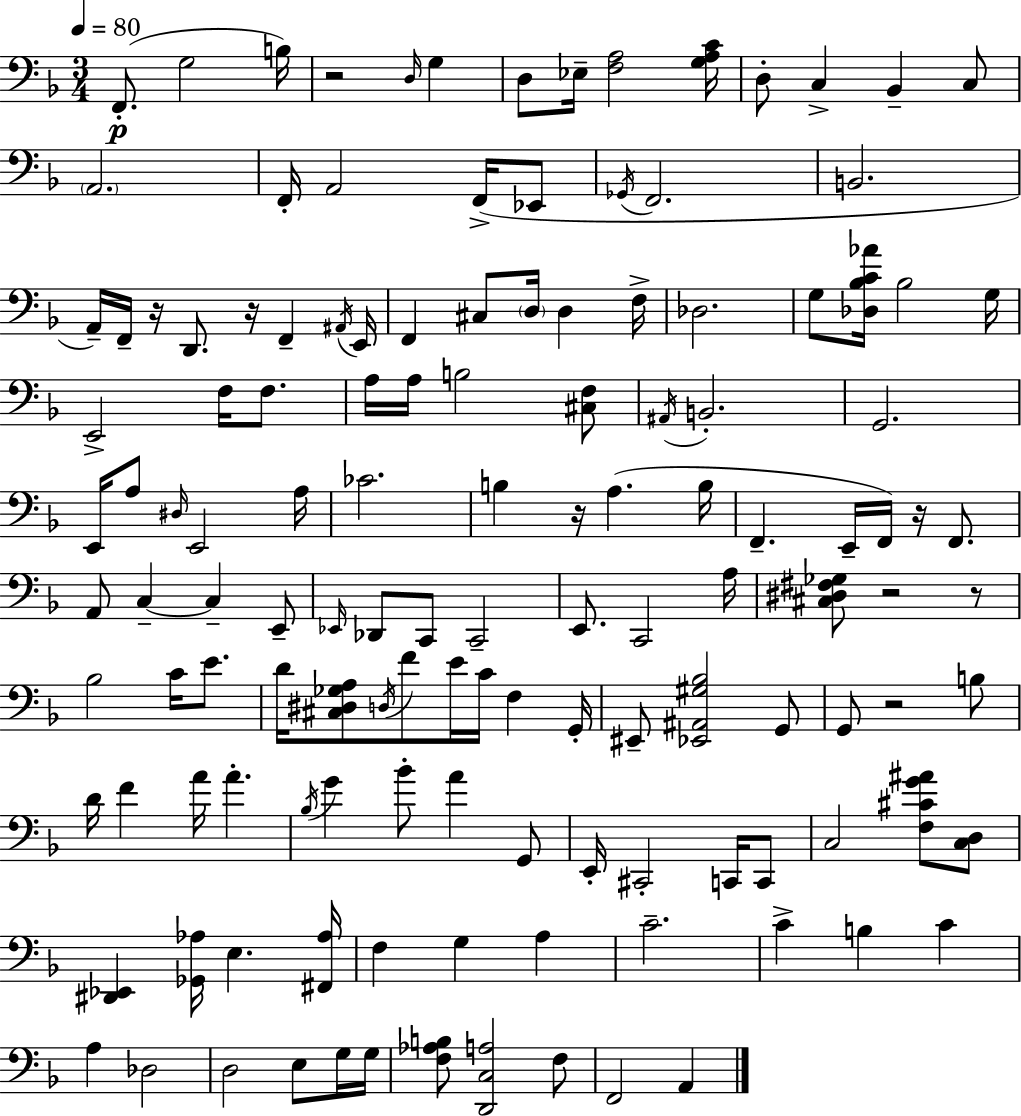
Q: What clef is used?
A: bass